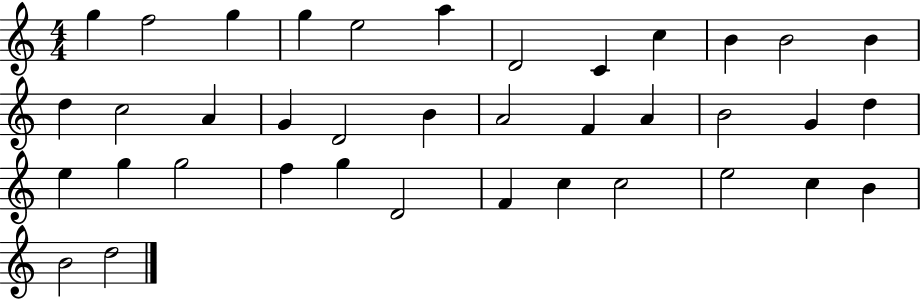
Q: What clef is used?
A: treble